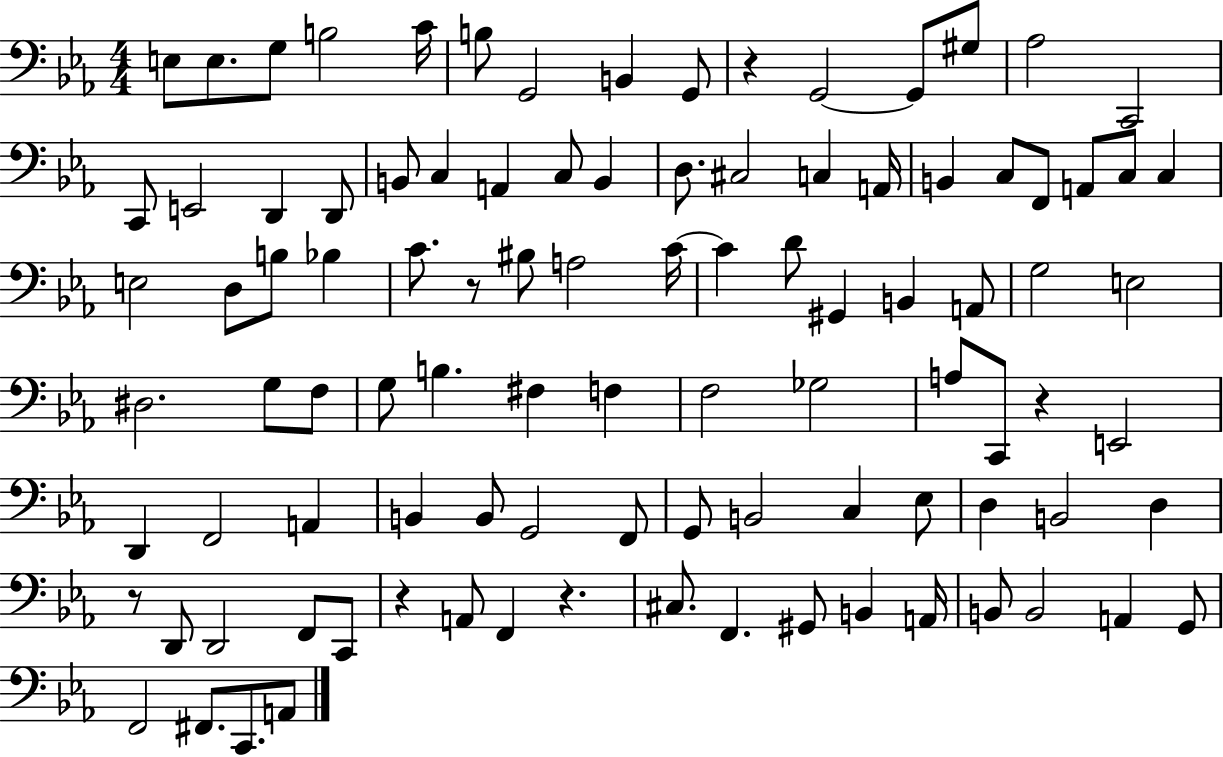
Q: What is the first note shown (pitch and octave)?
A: E3